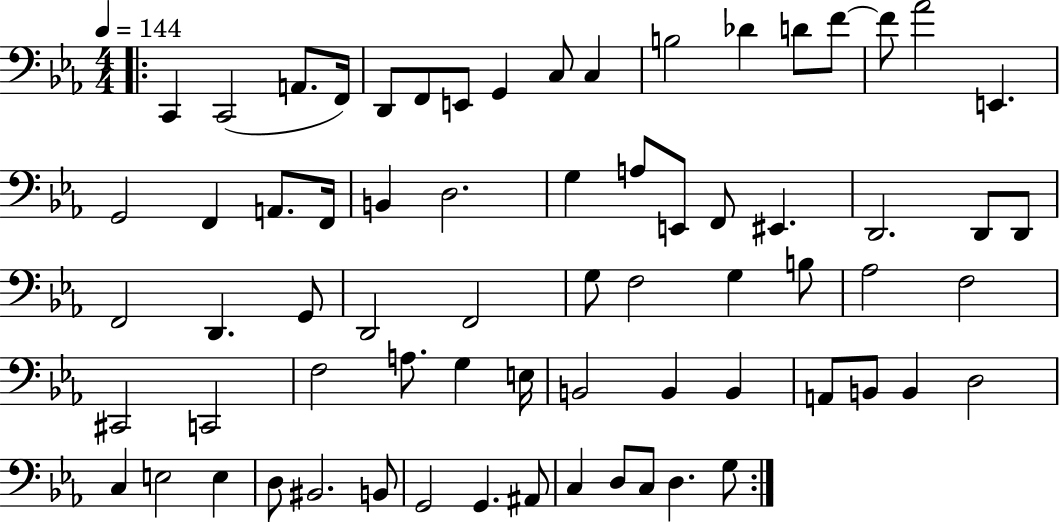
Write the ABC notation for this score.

X:1
T:
M:4/4
L:1/8
Q:1/4=144
K:Eb clef=bass
|: C,,2 (C,,4 =A,,3/2 F,,/2) | D,, F,, =E,, G,,2 C, C,2 | =B,4 _D2 =D F- | F A4 =E,,3 |
G,,4 F,,2 =A,,3/2 F,,/2 | =B,,2 D,6 | G,2 =A, =E,, F,, ^E,,3 | D,,6 D,, D,, |
F,,4 D,,3 G,, | D,,4 F,,4 | G, F,4 G,2 =B, | A,4 F,4 |
^C,,4 =C,,4 | F,4 =A,3/2 G,2 =E,/2 | =B,,4 =B,,2 =B,,2 | =A,, =B,, =B,,2 D,4 |
C,2 =E,4 =E,2 | D, ^B,,6 =B,, | G,,4 G,,3 ^A,, | C,2 D, C, D,3 G, :|